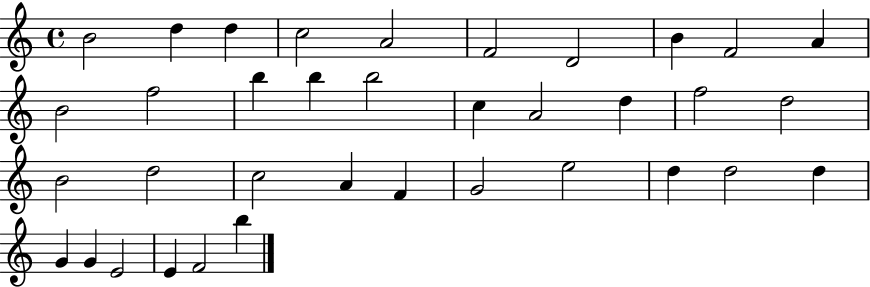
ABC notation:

X:1
T:
M:C
L:1/8
K:C
B4 d2 d2 | c4 A4 | F4 D4 | B2 F4 A2 |
B4 f4 | b2 b2 b4 | c2 A4 d2 | f4 d4 |
B4 d4 | c4 A2 F2 | G4 e4 | d2 d4 d2 |
G2 G2 E4 | E2 F4 b2 |]